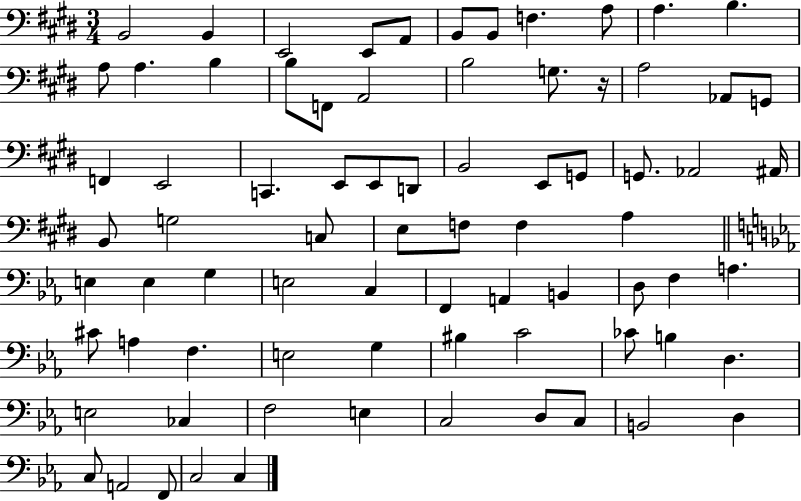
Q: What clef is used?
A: bass